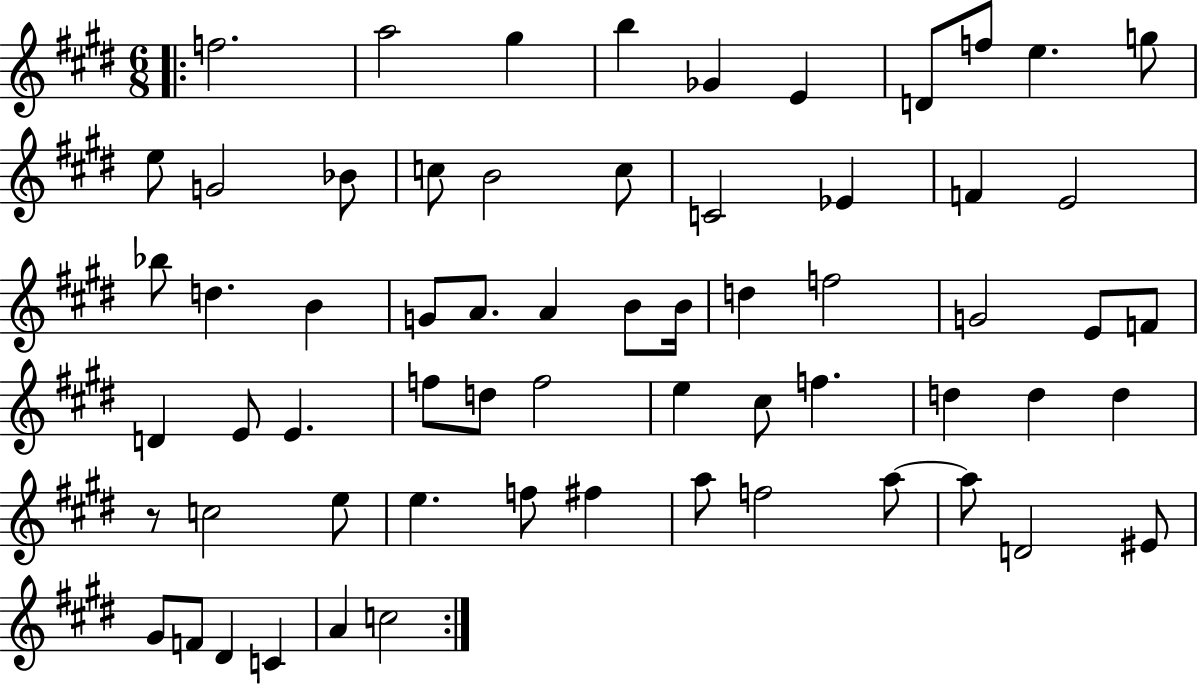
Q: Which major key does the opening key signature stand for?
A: E major